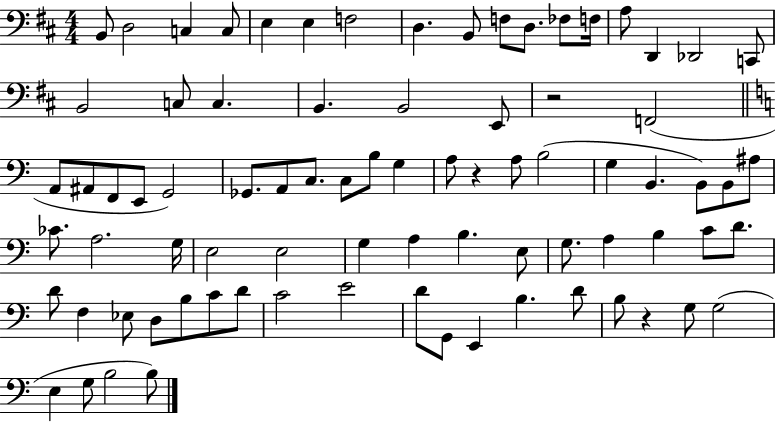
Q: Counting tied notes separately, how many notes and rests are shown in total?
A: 81